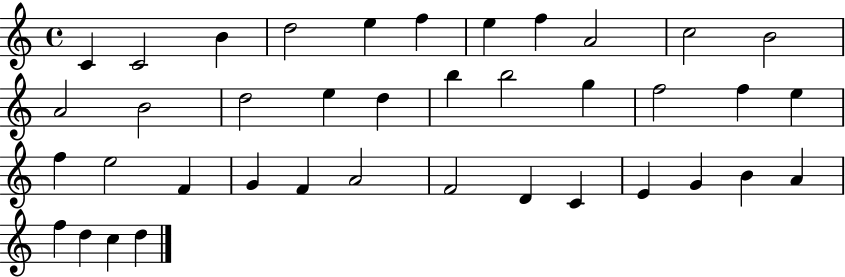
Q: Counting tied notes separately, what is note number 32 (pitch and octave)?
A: E4